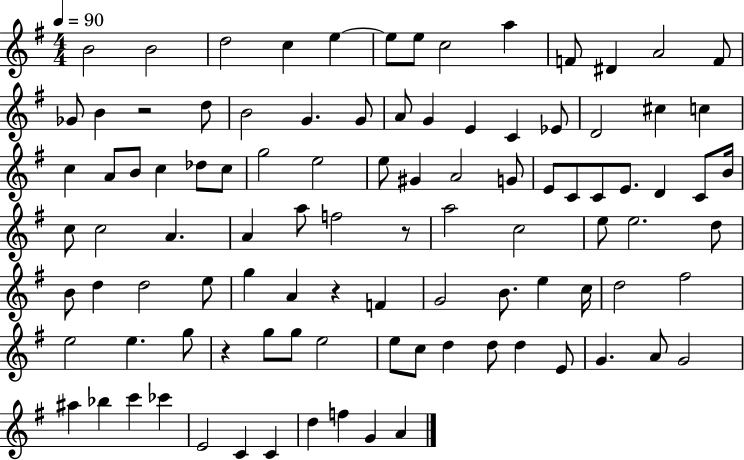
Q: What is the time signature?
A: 4/4